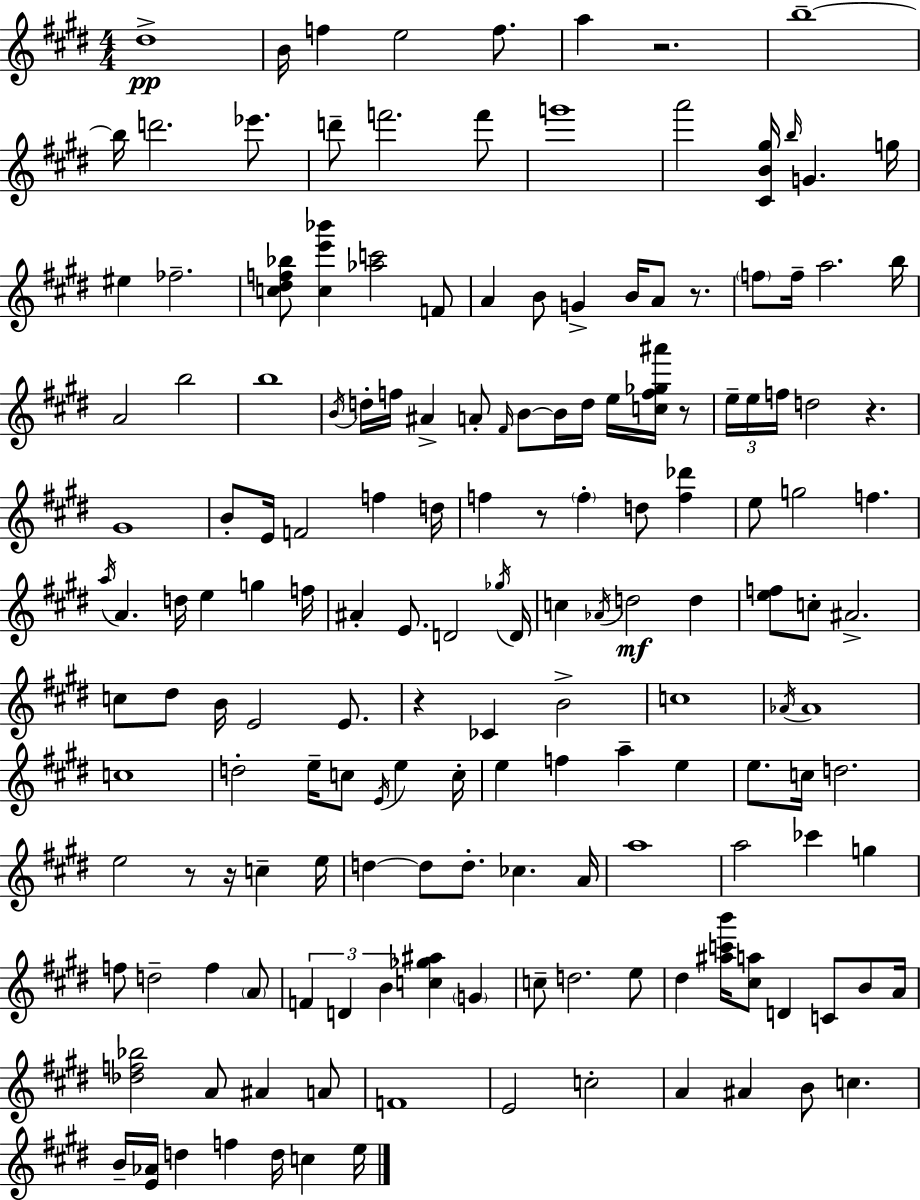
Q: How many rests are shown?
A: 8